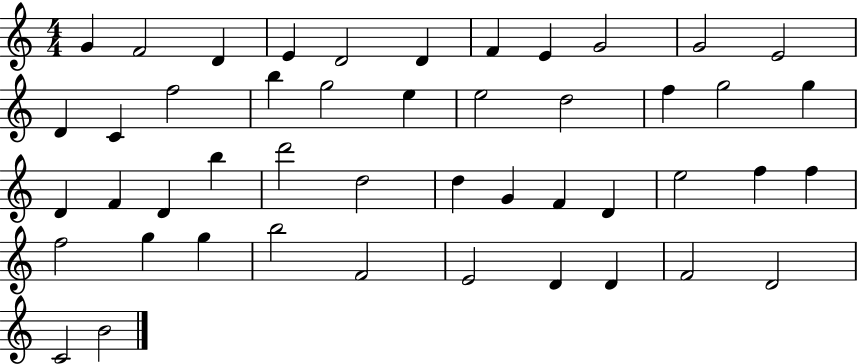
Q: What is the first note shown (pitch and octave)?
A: G4